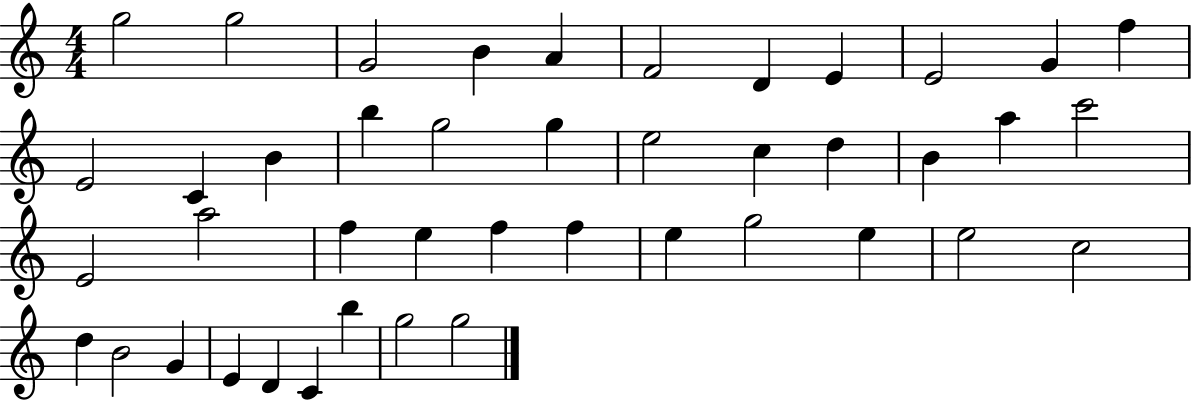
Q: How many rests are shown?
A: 0